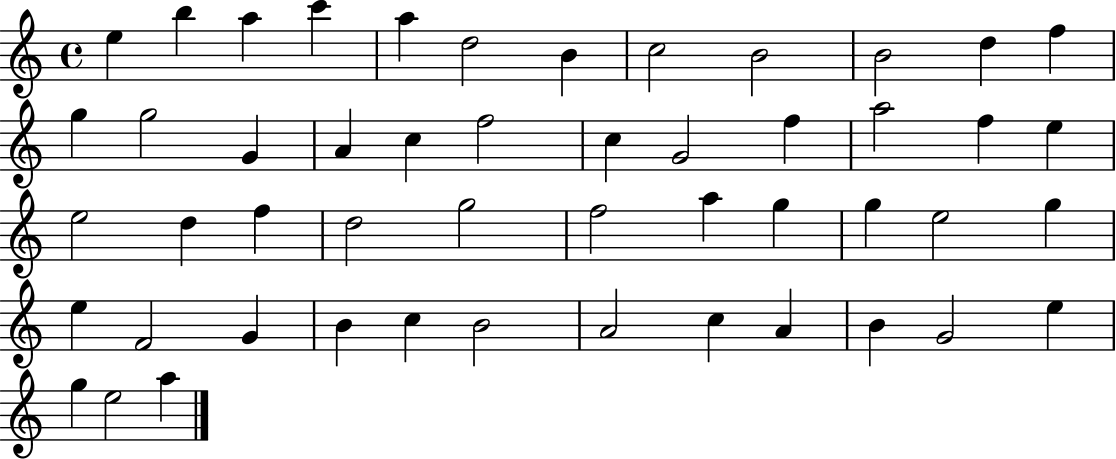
{
  \clef treble
  \time 4/4
  \defaultTimeSignature
  \key c \major
  e''4 b''4 a''4 c'''4 | a''4 d''2 b'4 | c''2 b'2 | b'2 d''4 f''4 | \break g''4 g''2 g'4 | a'4 c''4 f''2 | c''4 g'2 f''4 | a''2 f''4 e''4 | \break e''2 d''4 f''4 | d''2 g''2 | f''2 a''4 g''4 | g''4 e''2 g''4 | \break e''4 f'2 g'4 | b'4 c''4 b'2 | a'2 c''4 a'4 | b'4 g'2 e''4 | \break g''4 e''2 a''4 | \bar "|."
}